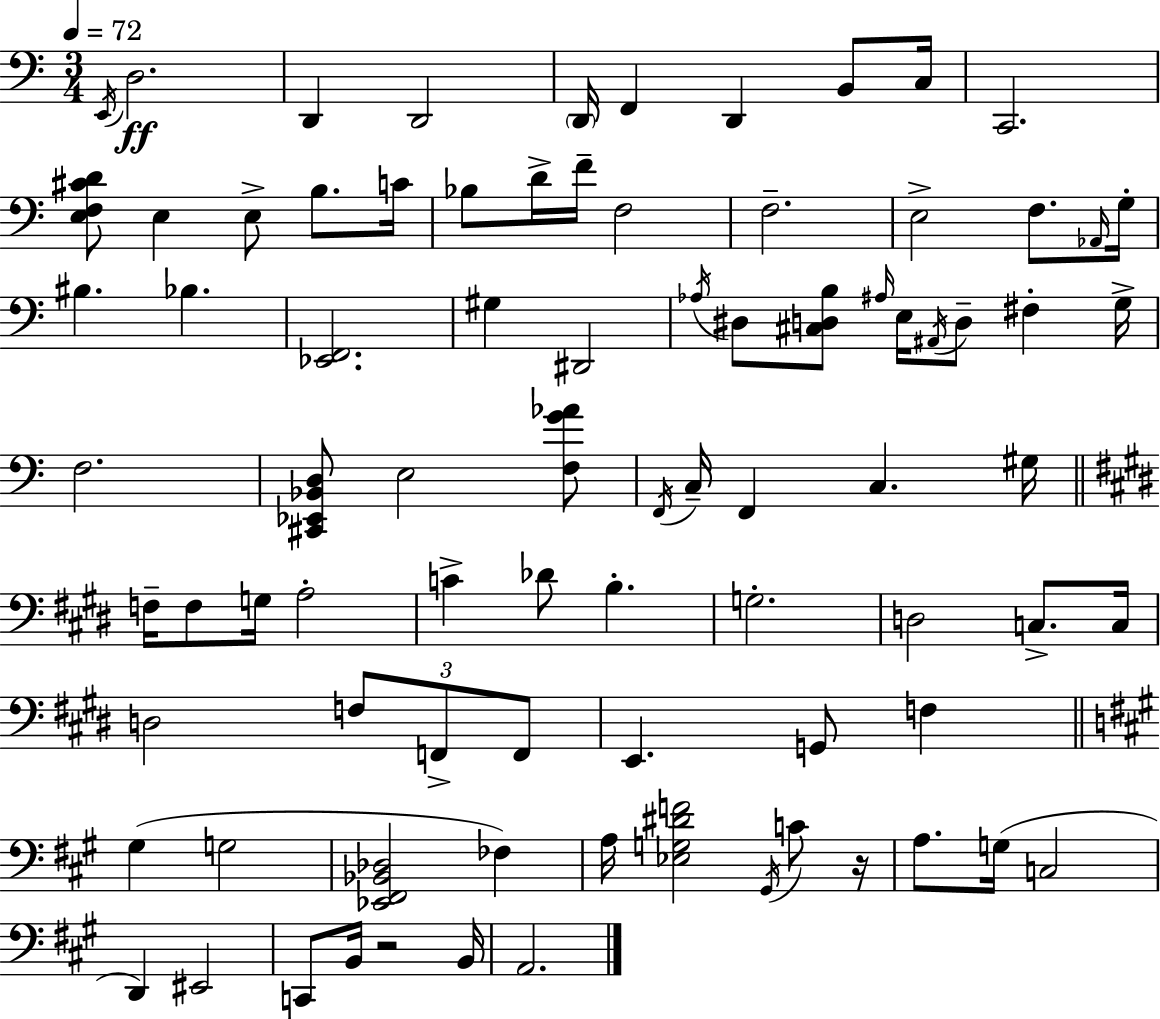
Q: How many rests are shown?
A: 2